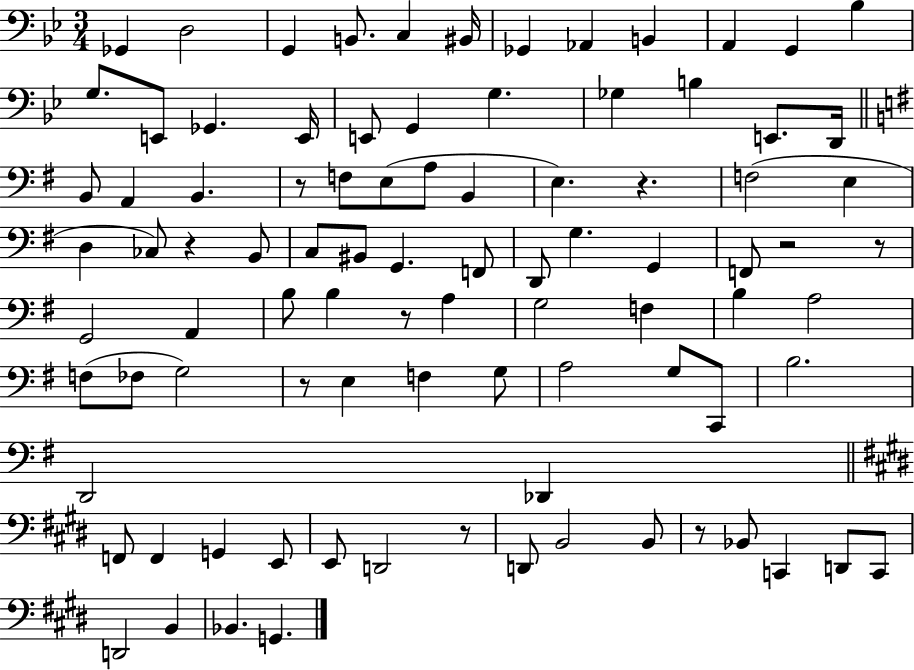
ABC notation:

X:1
T:
M:3/4
L:1/8
K:Bb clef=bass
_G,,2 D,4 | G,,2 =B,,3/2 C,2 ^B,,/2 | _G,,2 _A,,2 =B,,2 | A,,2 G,,2 B,2 |
G,3/2 =E,, _G,,3 =E,,/2 | =E,, G,,2 G,3 | _G,2 =B,2 =E,,3/2 D,,/2 ||
K:Em clef=bass
B,, A,,2 B,,3 | z =F, (E, A, B,,2 | E,3) z3 | (=F,4 E,2 |
D,2 _C,) z2 B,, | C, ^B,, G,,3 =F,, | D,, G,3 G,,2 | =F,, z4 z |
G,,4 A,,2 | B, B,2 z A,2 | G,4 =F,2 | B,2 A,4 |
(=F, _F, G,4) | z E,2 =F,2 G, | A,4 G, C,, | B,6 |
D,,4 _D,,2 ||
K:E clef=bass
=F,, =F,,2 =G,,2 E,, | E,, =D,,4 z | =D,, B,,4 B,, | z _B,, =C,,2 =D,, =C,, |
=D,,4 B,,2 | _B,,3 =G,,3 |]